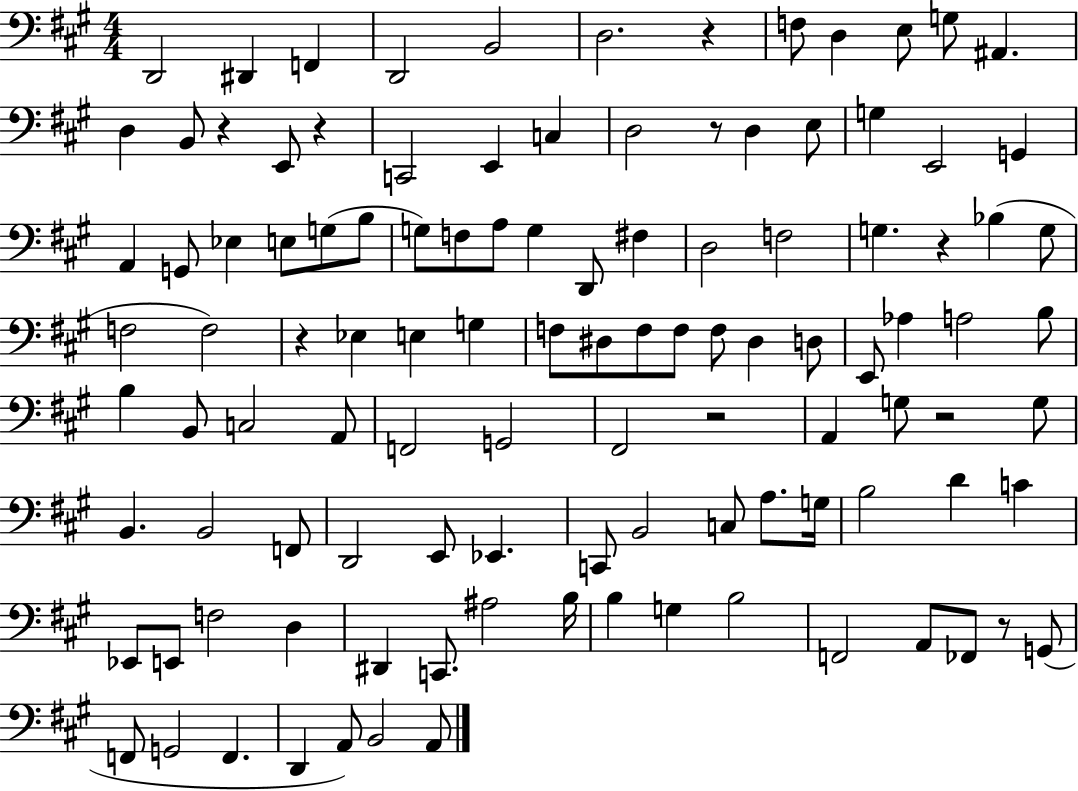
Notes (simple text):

D2/h D#2/q F2/q D2/h B2/h D3/h. R/q F3/e D3/q E3/e G3/e A#2/q. D3/q B2/e R/q E2/e R/q C2/h E2/q C3/q D3/h R/e D3/q E3/e G3/q E2/h G2/q A2/q G2/e Eb3/q E3/e G3/e B3/e G3/e F3/e A3/e G3/q D2/e F#3/q D3/h F3/h G3/q. R/q Bb3/q G3/e F3/h F3/h R/q Eb3/q E3/q G3/q F3/e D#3/e F3/e F3/e F3/e D#3/q D3/e E2/e Ab3/q A3/h B3/e B3/q B2/e C3/h A2/e F2/h G2/h F#2/h R/h A2/q G3/e R/h G3/e B2/q. B2/h F2/e D2/h E2/e Eb2/q. C2/e B2/h C3/e A3/e. G3/s B3/h D4/q C4/q Eb2/e E2/e F3/h D3/q D#2/q C2/e. A#3/h B3/s B3/q G3/q B3/h F2/h A2/e Fb2/e R/e G2/e F2/e G2/h F2/q. D2/q A2/e B2/h A2/e